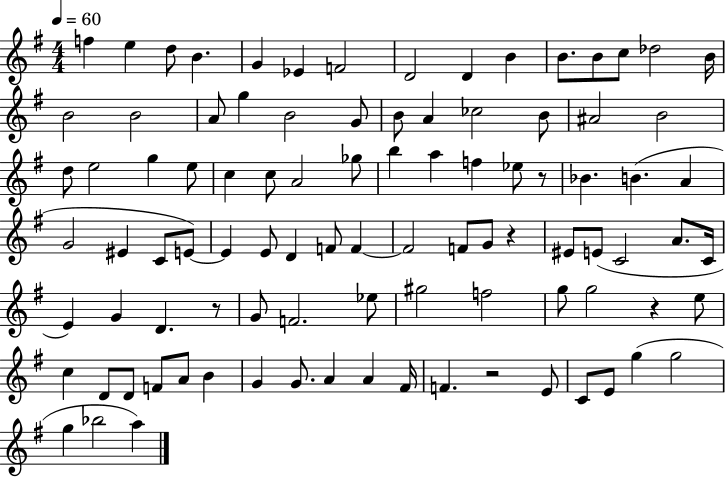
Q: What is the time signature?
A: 4/4